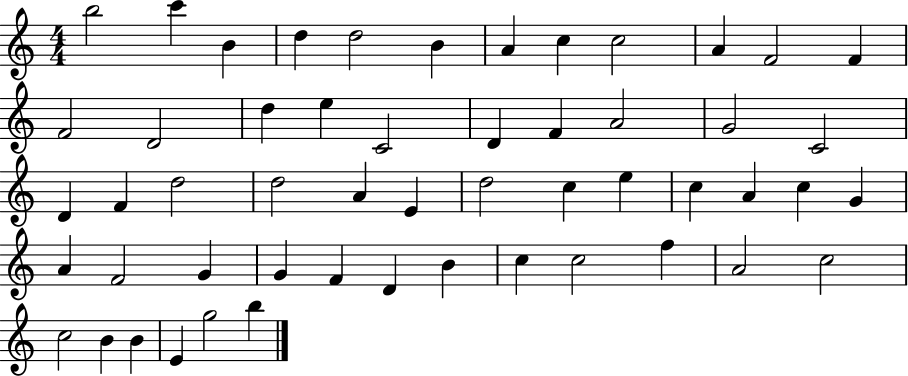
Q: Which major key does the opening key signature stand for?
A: C major